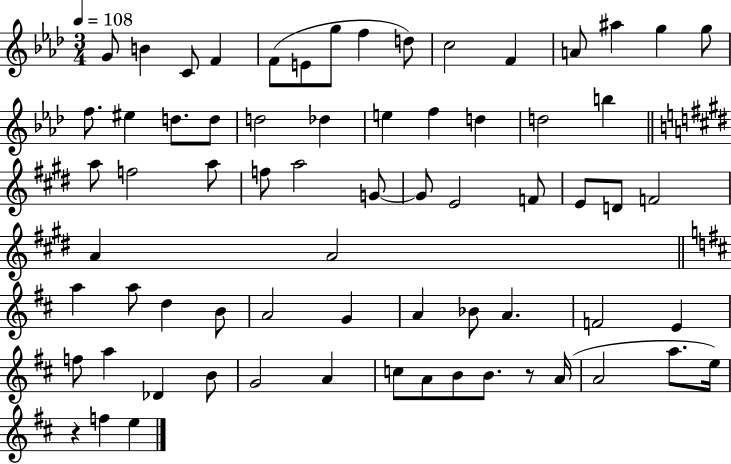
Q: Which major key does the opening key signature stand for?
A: Ab major